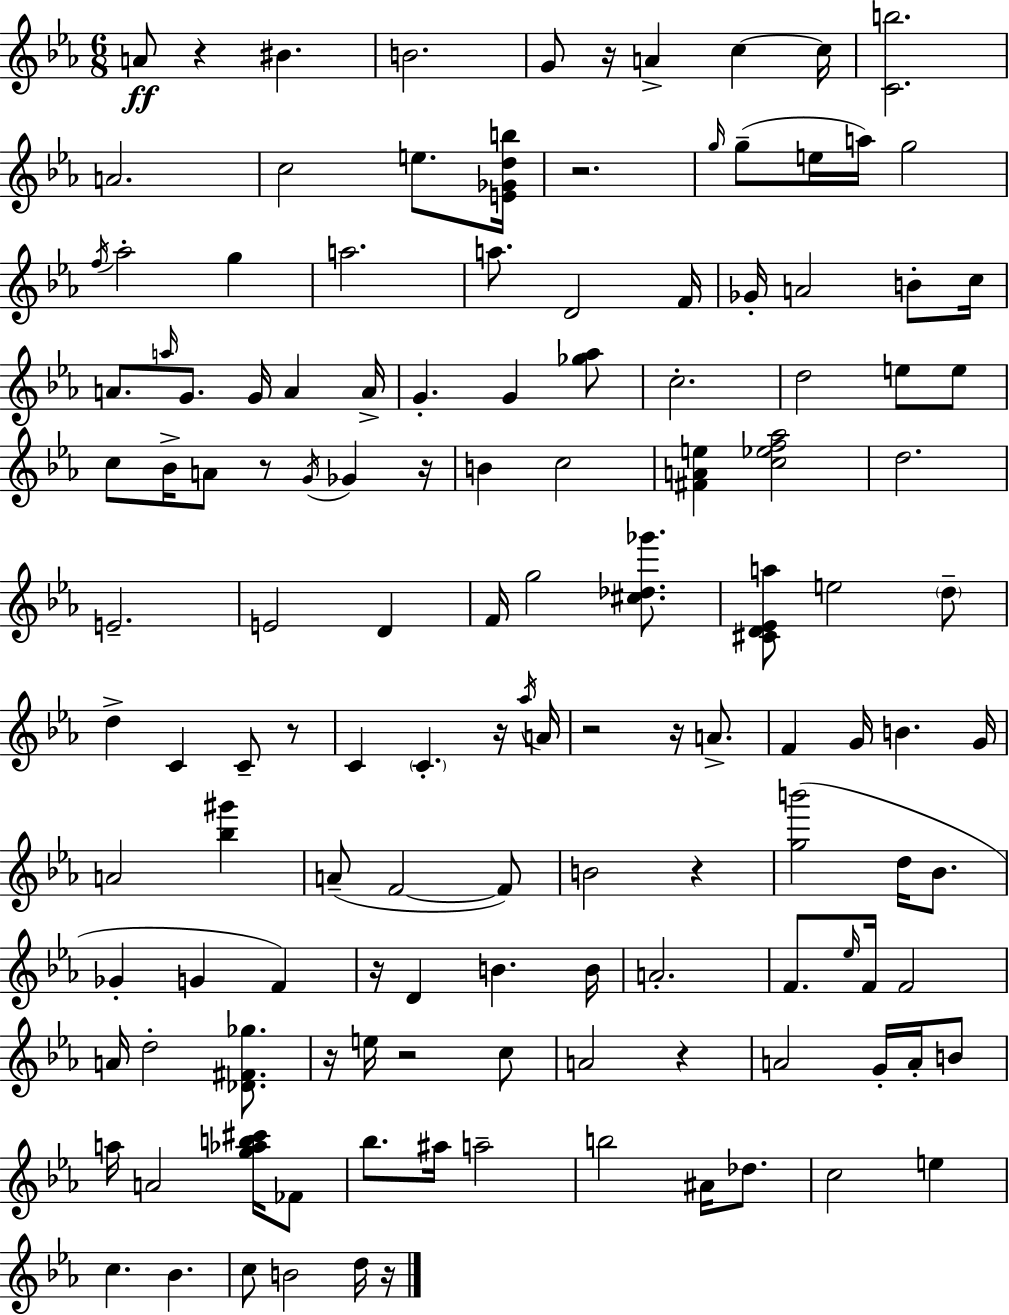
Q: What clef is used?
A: treble